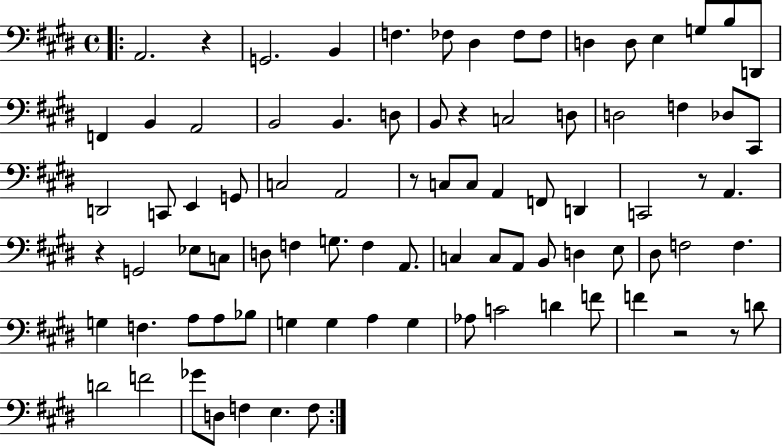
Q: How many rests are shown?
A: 7